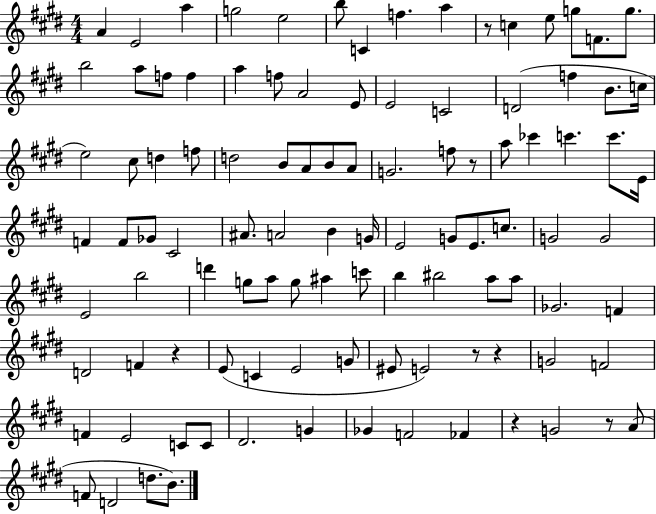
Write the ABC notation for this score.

X:1
T:
M:4/4
L:1/8
K:E
A2 E4 a2 | =g4 e4 | b =C2 =f3 a2 | z =c2 e =g =F3/2 =g3/2 |
b4 a =f =f2 | a2 =f A4 E | E4 =C4 | (=D4 =f2 B3/2 =c/2 |
e4) c =d2 =f | =d4 B A B A | =G6 =f z | a _c'2 =c'3 =c'3/2 E/2 |
=F2 =F _G C4 | ^A3/2 =A4 B2 =G/2 | E4 =G E3/2 =c3/2 | =G4 =G4 |
E4 b4 | =d'2 =g a =g ^a2 =c' | b2 ^b4 a a | _G6 =F2 |
=D4 =F2 z2 | (E =C2 E4 =G | ^E =E4) z z2 | =G4 =F4 |
=F2 E4 =C =C | D6 =G2 | _G2 =F4 _F2 | z2 =G4 z (A |
=F =D4 =d3/2 B3/2) |]